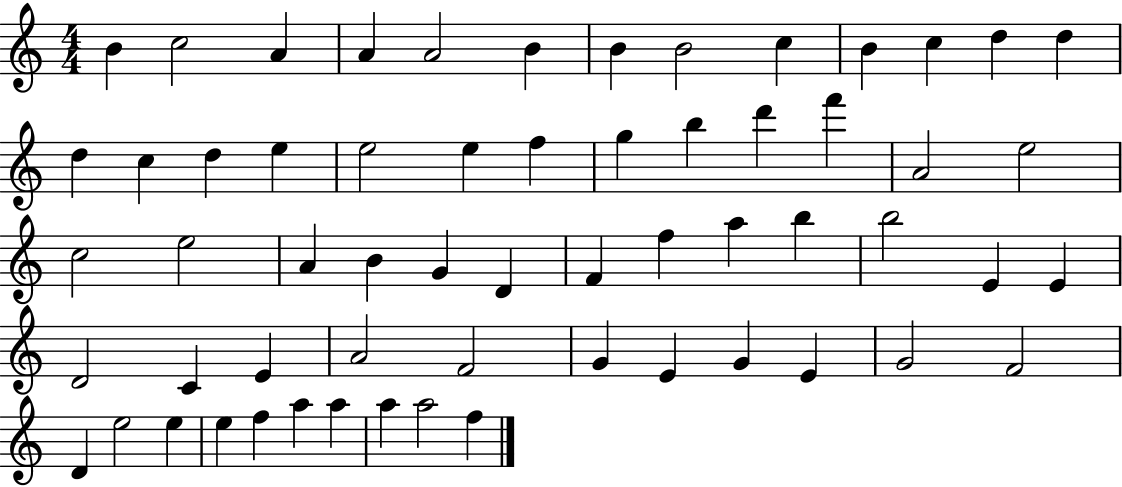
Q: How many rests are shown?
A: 0